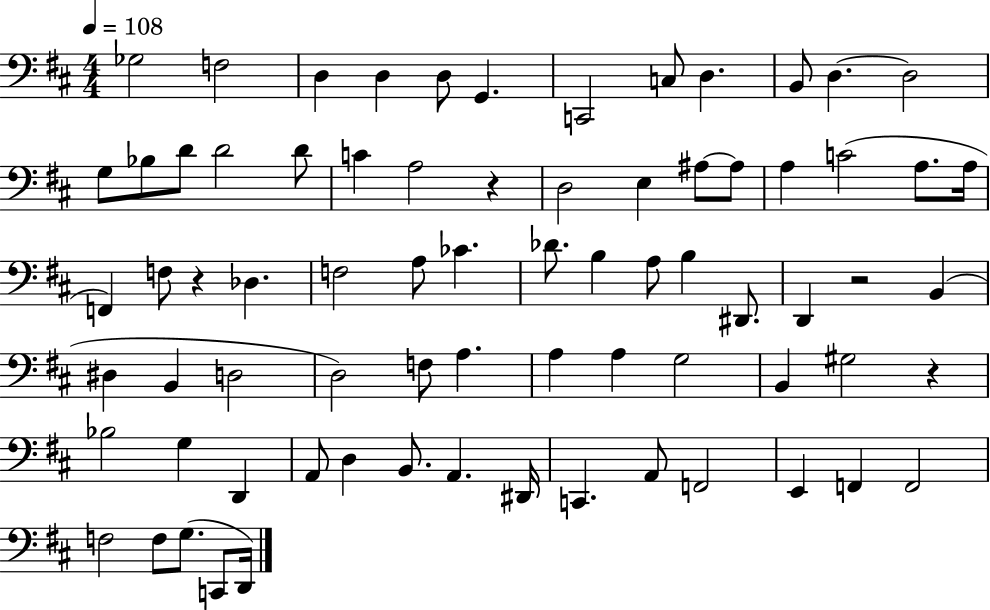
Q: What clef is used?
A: bass